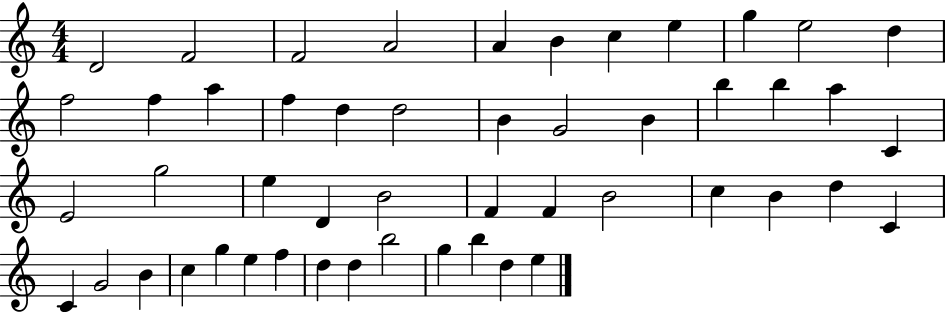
D4/h F4/h F4/h A4/h A4/q B4/q C5/q E5/q G5/q E5/h D5/q F5/h F5/q A5/q F5/q D5/q D5/h B4/q G4/h B4/q B5/q B5/q A5/q C4/q E4/h G5/h E5/q D4/q B4/h F4/q F4/q B4/h C5/q B4/q D5/q C4/q C4/q G4/h B4/q C5/q G5/q E5/q F5/q D5/q D5/q B5/h G5/q B5/q D5/q E5/q